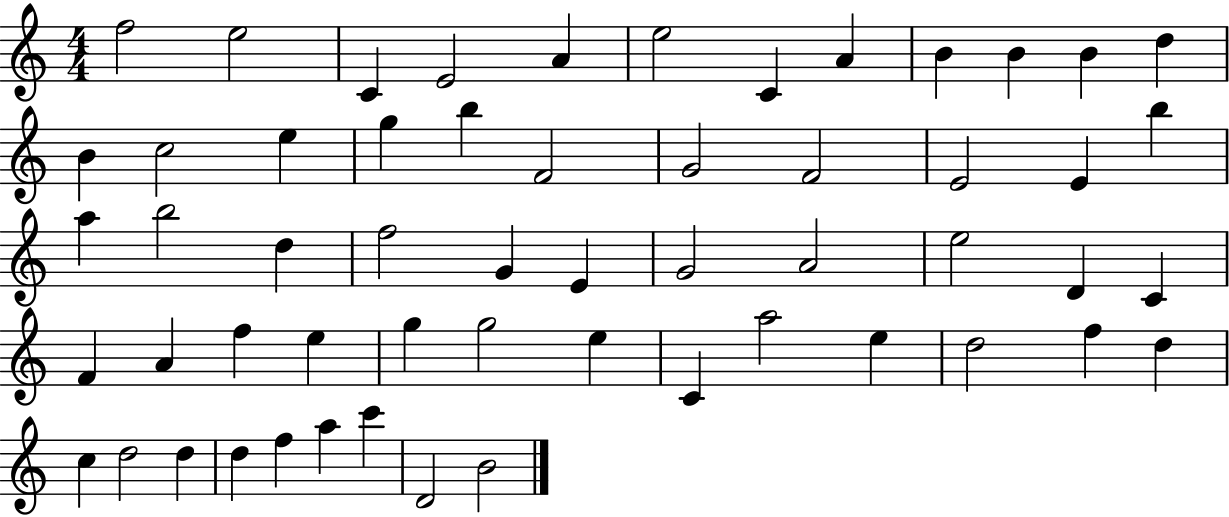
X:1
T:
M:4/4
L:1/8
K:C
f4 e4 | C2 E4 A2 | e4 C2 A2 | B2 B2 B2 d2 |
B2 c4 e2 | g2 b2 F4 | G4 F4 | E4 E2 b2 |
a2 b4 d2 | f4 G2 E2 | G4 A4 | e4 D2 C2 |
F2 A2 f2 e2 | g2 g4 e2 | C2 a4 e2 | d4 f2 d2 |
c2 d4 d2 | d2 f2 a2 c'2 | D4 B4 |]